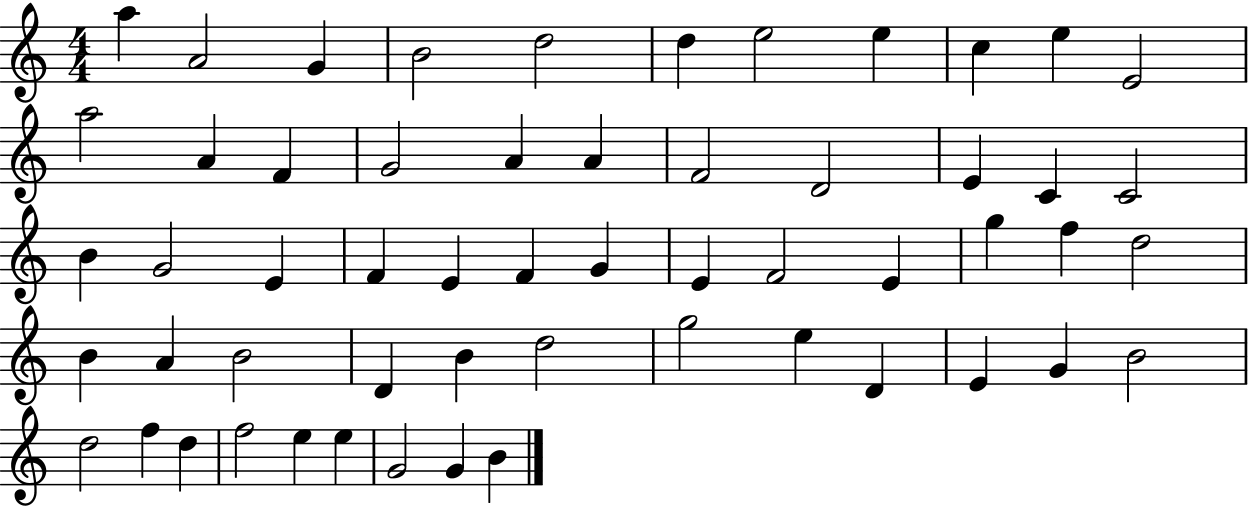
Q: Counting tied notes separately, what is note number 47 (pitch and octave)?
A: B4